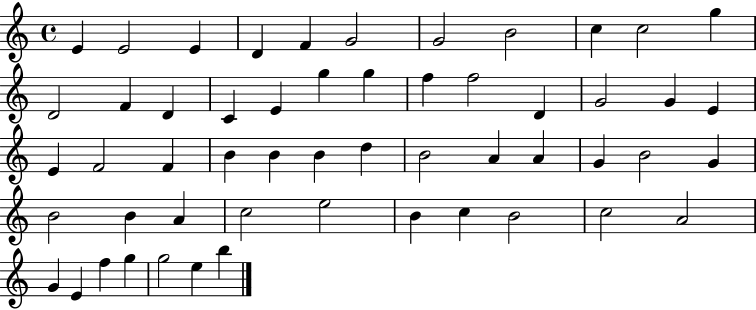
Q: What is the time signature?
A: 4/4